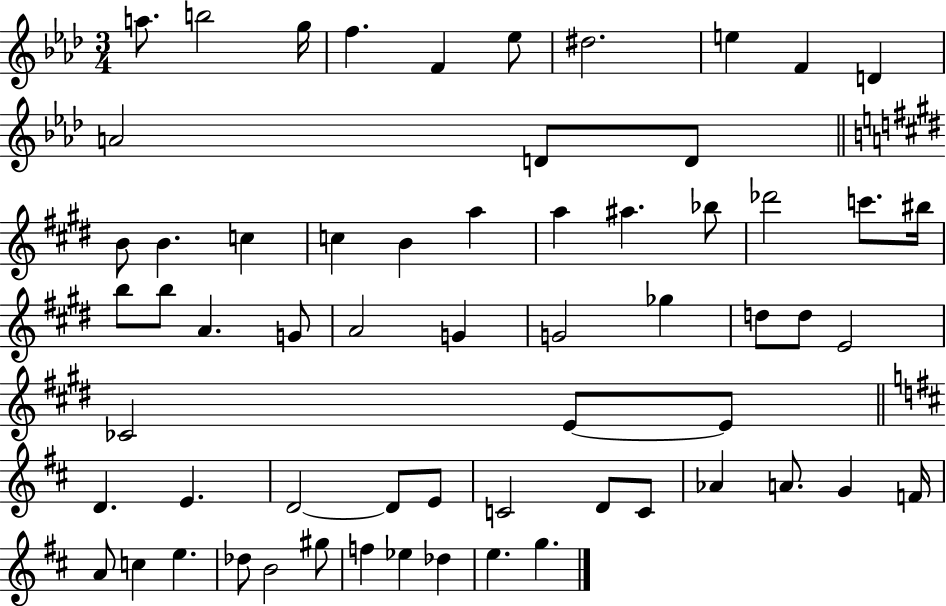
{
  \clef treble
  \numericTimeSignature
  \time 3/4
  \key aes \major
  a''8. b''2 g''16 | f''4. f'4 ees''8 | dis''2. | e''4 f'4 d'4 | \break a'2 d'8 d'8 | \bar "||" \break \key e \major b'8 b'4. c''4 | c''4 b'4 a''4 | a''4 ais''4. bes''8 | des'''2 c'''8. bis''16 | \break b''8 b''8 a'4. g'8 | a'2 g'4 | g'2 ges''4 | d''8 d''8 e'2 | \break ces'2 e'8~ e'8 | \bar "||" \break \key d \major d'4. e'4. | d'2~ d'8 e'8 | c'2 d'8 c'8 | aes'4 a'8. g'4 f'16 | \break a'8 c''4 e''4. | des''8 b'2 gis''8 | f''4 ees''4 des''4 | e''4. g''4. | \break \bar "|."
}